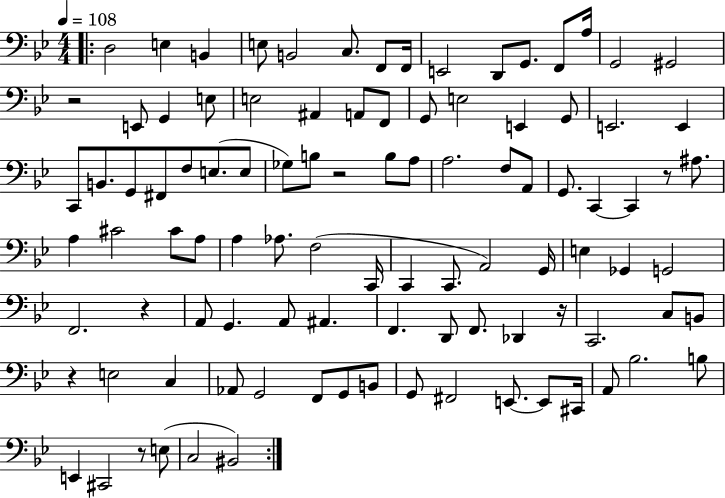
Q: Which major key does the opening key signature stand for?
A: Bb major